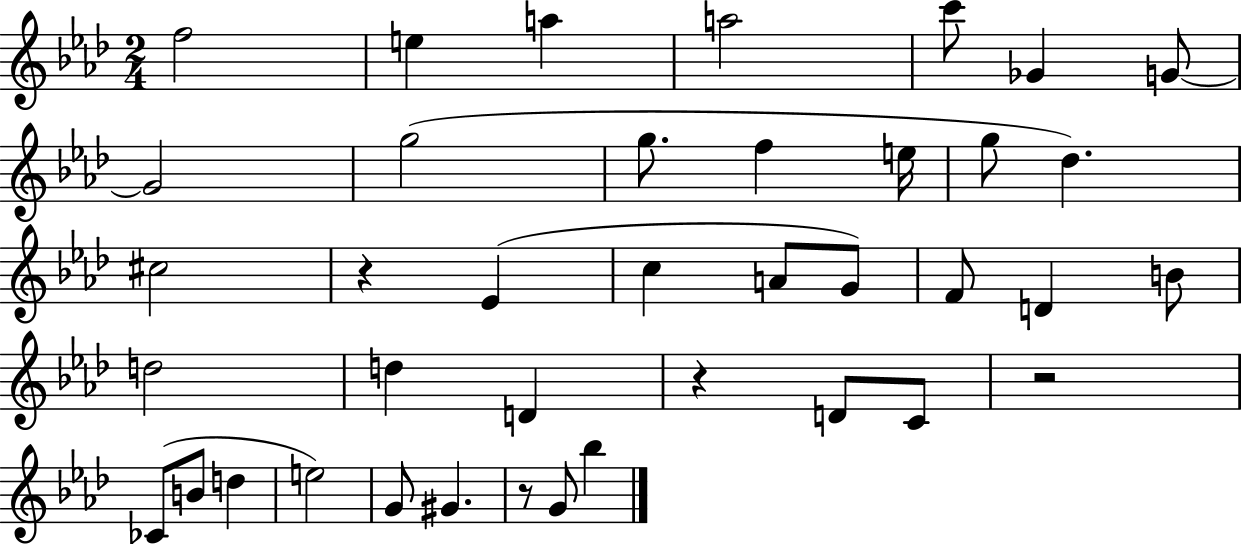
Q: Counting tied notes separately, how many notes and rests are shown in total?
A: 39